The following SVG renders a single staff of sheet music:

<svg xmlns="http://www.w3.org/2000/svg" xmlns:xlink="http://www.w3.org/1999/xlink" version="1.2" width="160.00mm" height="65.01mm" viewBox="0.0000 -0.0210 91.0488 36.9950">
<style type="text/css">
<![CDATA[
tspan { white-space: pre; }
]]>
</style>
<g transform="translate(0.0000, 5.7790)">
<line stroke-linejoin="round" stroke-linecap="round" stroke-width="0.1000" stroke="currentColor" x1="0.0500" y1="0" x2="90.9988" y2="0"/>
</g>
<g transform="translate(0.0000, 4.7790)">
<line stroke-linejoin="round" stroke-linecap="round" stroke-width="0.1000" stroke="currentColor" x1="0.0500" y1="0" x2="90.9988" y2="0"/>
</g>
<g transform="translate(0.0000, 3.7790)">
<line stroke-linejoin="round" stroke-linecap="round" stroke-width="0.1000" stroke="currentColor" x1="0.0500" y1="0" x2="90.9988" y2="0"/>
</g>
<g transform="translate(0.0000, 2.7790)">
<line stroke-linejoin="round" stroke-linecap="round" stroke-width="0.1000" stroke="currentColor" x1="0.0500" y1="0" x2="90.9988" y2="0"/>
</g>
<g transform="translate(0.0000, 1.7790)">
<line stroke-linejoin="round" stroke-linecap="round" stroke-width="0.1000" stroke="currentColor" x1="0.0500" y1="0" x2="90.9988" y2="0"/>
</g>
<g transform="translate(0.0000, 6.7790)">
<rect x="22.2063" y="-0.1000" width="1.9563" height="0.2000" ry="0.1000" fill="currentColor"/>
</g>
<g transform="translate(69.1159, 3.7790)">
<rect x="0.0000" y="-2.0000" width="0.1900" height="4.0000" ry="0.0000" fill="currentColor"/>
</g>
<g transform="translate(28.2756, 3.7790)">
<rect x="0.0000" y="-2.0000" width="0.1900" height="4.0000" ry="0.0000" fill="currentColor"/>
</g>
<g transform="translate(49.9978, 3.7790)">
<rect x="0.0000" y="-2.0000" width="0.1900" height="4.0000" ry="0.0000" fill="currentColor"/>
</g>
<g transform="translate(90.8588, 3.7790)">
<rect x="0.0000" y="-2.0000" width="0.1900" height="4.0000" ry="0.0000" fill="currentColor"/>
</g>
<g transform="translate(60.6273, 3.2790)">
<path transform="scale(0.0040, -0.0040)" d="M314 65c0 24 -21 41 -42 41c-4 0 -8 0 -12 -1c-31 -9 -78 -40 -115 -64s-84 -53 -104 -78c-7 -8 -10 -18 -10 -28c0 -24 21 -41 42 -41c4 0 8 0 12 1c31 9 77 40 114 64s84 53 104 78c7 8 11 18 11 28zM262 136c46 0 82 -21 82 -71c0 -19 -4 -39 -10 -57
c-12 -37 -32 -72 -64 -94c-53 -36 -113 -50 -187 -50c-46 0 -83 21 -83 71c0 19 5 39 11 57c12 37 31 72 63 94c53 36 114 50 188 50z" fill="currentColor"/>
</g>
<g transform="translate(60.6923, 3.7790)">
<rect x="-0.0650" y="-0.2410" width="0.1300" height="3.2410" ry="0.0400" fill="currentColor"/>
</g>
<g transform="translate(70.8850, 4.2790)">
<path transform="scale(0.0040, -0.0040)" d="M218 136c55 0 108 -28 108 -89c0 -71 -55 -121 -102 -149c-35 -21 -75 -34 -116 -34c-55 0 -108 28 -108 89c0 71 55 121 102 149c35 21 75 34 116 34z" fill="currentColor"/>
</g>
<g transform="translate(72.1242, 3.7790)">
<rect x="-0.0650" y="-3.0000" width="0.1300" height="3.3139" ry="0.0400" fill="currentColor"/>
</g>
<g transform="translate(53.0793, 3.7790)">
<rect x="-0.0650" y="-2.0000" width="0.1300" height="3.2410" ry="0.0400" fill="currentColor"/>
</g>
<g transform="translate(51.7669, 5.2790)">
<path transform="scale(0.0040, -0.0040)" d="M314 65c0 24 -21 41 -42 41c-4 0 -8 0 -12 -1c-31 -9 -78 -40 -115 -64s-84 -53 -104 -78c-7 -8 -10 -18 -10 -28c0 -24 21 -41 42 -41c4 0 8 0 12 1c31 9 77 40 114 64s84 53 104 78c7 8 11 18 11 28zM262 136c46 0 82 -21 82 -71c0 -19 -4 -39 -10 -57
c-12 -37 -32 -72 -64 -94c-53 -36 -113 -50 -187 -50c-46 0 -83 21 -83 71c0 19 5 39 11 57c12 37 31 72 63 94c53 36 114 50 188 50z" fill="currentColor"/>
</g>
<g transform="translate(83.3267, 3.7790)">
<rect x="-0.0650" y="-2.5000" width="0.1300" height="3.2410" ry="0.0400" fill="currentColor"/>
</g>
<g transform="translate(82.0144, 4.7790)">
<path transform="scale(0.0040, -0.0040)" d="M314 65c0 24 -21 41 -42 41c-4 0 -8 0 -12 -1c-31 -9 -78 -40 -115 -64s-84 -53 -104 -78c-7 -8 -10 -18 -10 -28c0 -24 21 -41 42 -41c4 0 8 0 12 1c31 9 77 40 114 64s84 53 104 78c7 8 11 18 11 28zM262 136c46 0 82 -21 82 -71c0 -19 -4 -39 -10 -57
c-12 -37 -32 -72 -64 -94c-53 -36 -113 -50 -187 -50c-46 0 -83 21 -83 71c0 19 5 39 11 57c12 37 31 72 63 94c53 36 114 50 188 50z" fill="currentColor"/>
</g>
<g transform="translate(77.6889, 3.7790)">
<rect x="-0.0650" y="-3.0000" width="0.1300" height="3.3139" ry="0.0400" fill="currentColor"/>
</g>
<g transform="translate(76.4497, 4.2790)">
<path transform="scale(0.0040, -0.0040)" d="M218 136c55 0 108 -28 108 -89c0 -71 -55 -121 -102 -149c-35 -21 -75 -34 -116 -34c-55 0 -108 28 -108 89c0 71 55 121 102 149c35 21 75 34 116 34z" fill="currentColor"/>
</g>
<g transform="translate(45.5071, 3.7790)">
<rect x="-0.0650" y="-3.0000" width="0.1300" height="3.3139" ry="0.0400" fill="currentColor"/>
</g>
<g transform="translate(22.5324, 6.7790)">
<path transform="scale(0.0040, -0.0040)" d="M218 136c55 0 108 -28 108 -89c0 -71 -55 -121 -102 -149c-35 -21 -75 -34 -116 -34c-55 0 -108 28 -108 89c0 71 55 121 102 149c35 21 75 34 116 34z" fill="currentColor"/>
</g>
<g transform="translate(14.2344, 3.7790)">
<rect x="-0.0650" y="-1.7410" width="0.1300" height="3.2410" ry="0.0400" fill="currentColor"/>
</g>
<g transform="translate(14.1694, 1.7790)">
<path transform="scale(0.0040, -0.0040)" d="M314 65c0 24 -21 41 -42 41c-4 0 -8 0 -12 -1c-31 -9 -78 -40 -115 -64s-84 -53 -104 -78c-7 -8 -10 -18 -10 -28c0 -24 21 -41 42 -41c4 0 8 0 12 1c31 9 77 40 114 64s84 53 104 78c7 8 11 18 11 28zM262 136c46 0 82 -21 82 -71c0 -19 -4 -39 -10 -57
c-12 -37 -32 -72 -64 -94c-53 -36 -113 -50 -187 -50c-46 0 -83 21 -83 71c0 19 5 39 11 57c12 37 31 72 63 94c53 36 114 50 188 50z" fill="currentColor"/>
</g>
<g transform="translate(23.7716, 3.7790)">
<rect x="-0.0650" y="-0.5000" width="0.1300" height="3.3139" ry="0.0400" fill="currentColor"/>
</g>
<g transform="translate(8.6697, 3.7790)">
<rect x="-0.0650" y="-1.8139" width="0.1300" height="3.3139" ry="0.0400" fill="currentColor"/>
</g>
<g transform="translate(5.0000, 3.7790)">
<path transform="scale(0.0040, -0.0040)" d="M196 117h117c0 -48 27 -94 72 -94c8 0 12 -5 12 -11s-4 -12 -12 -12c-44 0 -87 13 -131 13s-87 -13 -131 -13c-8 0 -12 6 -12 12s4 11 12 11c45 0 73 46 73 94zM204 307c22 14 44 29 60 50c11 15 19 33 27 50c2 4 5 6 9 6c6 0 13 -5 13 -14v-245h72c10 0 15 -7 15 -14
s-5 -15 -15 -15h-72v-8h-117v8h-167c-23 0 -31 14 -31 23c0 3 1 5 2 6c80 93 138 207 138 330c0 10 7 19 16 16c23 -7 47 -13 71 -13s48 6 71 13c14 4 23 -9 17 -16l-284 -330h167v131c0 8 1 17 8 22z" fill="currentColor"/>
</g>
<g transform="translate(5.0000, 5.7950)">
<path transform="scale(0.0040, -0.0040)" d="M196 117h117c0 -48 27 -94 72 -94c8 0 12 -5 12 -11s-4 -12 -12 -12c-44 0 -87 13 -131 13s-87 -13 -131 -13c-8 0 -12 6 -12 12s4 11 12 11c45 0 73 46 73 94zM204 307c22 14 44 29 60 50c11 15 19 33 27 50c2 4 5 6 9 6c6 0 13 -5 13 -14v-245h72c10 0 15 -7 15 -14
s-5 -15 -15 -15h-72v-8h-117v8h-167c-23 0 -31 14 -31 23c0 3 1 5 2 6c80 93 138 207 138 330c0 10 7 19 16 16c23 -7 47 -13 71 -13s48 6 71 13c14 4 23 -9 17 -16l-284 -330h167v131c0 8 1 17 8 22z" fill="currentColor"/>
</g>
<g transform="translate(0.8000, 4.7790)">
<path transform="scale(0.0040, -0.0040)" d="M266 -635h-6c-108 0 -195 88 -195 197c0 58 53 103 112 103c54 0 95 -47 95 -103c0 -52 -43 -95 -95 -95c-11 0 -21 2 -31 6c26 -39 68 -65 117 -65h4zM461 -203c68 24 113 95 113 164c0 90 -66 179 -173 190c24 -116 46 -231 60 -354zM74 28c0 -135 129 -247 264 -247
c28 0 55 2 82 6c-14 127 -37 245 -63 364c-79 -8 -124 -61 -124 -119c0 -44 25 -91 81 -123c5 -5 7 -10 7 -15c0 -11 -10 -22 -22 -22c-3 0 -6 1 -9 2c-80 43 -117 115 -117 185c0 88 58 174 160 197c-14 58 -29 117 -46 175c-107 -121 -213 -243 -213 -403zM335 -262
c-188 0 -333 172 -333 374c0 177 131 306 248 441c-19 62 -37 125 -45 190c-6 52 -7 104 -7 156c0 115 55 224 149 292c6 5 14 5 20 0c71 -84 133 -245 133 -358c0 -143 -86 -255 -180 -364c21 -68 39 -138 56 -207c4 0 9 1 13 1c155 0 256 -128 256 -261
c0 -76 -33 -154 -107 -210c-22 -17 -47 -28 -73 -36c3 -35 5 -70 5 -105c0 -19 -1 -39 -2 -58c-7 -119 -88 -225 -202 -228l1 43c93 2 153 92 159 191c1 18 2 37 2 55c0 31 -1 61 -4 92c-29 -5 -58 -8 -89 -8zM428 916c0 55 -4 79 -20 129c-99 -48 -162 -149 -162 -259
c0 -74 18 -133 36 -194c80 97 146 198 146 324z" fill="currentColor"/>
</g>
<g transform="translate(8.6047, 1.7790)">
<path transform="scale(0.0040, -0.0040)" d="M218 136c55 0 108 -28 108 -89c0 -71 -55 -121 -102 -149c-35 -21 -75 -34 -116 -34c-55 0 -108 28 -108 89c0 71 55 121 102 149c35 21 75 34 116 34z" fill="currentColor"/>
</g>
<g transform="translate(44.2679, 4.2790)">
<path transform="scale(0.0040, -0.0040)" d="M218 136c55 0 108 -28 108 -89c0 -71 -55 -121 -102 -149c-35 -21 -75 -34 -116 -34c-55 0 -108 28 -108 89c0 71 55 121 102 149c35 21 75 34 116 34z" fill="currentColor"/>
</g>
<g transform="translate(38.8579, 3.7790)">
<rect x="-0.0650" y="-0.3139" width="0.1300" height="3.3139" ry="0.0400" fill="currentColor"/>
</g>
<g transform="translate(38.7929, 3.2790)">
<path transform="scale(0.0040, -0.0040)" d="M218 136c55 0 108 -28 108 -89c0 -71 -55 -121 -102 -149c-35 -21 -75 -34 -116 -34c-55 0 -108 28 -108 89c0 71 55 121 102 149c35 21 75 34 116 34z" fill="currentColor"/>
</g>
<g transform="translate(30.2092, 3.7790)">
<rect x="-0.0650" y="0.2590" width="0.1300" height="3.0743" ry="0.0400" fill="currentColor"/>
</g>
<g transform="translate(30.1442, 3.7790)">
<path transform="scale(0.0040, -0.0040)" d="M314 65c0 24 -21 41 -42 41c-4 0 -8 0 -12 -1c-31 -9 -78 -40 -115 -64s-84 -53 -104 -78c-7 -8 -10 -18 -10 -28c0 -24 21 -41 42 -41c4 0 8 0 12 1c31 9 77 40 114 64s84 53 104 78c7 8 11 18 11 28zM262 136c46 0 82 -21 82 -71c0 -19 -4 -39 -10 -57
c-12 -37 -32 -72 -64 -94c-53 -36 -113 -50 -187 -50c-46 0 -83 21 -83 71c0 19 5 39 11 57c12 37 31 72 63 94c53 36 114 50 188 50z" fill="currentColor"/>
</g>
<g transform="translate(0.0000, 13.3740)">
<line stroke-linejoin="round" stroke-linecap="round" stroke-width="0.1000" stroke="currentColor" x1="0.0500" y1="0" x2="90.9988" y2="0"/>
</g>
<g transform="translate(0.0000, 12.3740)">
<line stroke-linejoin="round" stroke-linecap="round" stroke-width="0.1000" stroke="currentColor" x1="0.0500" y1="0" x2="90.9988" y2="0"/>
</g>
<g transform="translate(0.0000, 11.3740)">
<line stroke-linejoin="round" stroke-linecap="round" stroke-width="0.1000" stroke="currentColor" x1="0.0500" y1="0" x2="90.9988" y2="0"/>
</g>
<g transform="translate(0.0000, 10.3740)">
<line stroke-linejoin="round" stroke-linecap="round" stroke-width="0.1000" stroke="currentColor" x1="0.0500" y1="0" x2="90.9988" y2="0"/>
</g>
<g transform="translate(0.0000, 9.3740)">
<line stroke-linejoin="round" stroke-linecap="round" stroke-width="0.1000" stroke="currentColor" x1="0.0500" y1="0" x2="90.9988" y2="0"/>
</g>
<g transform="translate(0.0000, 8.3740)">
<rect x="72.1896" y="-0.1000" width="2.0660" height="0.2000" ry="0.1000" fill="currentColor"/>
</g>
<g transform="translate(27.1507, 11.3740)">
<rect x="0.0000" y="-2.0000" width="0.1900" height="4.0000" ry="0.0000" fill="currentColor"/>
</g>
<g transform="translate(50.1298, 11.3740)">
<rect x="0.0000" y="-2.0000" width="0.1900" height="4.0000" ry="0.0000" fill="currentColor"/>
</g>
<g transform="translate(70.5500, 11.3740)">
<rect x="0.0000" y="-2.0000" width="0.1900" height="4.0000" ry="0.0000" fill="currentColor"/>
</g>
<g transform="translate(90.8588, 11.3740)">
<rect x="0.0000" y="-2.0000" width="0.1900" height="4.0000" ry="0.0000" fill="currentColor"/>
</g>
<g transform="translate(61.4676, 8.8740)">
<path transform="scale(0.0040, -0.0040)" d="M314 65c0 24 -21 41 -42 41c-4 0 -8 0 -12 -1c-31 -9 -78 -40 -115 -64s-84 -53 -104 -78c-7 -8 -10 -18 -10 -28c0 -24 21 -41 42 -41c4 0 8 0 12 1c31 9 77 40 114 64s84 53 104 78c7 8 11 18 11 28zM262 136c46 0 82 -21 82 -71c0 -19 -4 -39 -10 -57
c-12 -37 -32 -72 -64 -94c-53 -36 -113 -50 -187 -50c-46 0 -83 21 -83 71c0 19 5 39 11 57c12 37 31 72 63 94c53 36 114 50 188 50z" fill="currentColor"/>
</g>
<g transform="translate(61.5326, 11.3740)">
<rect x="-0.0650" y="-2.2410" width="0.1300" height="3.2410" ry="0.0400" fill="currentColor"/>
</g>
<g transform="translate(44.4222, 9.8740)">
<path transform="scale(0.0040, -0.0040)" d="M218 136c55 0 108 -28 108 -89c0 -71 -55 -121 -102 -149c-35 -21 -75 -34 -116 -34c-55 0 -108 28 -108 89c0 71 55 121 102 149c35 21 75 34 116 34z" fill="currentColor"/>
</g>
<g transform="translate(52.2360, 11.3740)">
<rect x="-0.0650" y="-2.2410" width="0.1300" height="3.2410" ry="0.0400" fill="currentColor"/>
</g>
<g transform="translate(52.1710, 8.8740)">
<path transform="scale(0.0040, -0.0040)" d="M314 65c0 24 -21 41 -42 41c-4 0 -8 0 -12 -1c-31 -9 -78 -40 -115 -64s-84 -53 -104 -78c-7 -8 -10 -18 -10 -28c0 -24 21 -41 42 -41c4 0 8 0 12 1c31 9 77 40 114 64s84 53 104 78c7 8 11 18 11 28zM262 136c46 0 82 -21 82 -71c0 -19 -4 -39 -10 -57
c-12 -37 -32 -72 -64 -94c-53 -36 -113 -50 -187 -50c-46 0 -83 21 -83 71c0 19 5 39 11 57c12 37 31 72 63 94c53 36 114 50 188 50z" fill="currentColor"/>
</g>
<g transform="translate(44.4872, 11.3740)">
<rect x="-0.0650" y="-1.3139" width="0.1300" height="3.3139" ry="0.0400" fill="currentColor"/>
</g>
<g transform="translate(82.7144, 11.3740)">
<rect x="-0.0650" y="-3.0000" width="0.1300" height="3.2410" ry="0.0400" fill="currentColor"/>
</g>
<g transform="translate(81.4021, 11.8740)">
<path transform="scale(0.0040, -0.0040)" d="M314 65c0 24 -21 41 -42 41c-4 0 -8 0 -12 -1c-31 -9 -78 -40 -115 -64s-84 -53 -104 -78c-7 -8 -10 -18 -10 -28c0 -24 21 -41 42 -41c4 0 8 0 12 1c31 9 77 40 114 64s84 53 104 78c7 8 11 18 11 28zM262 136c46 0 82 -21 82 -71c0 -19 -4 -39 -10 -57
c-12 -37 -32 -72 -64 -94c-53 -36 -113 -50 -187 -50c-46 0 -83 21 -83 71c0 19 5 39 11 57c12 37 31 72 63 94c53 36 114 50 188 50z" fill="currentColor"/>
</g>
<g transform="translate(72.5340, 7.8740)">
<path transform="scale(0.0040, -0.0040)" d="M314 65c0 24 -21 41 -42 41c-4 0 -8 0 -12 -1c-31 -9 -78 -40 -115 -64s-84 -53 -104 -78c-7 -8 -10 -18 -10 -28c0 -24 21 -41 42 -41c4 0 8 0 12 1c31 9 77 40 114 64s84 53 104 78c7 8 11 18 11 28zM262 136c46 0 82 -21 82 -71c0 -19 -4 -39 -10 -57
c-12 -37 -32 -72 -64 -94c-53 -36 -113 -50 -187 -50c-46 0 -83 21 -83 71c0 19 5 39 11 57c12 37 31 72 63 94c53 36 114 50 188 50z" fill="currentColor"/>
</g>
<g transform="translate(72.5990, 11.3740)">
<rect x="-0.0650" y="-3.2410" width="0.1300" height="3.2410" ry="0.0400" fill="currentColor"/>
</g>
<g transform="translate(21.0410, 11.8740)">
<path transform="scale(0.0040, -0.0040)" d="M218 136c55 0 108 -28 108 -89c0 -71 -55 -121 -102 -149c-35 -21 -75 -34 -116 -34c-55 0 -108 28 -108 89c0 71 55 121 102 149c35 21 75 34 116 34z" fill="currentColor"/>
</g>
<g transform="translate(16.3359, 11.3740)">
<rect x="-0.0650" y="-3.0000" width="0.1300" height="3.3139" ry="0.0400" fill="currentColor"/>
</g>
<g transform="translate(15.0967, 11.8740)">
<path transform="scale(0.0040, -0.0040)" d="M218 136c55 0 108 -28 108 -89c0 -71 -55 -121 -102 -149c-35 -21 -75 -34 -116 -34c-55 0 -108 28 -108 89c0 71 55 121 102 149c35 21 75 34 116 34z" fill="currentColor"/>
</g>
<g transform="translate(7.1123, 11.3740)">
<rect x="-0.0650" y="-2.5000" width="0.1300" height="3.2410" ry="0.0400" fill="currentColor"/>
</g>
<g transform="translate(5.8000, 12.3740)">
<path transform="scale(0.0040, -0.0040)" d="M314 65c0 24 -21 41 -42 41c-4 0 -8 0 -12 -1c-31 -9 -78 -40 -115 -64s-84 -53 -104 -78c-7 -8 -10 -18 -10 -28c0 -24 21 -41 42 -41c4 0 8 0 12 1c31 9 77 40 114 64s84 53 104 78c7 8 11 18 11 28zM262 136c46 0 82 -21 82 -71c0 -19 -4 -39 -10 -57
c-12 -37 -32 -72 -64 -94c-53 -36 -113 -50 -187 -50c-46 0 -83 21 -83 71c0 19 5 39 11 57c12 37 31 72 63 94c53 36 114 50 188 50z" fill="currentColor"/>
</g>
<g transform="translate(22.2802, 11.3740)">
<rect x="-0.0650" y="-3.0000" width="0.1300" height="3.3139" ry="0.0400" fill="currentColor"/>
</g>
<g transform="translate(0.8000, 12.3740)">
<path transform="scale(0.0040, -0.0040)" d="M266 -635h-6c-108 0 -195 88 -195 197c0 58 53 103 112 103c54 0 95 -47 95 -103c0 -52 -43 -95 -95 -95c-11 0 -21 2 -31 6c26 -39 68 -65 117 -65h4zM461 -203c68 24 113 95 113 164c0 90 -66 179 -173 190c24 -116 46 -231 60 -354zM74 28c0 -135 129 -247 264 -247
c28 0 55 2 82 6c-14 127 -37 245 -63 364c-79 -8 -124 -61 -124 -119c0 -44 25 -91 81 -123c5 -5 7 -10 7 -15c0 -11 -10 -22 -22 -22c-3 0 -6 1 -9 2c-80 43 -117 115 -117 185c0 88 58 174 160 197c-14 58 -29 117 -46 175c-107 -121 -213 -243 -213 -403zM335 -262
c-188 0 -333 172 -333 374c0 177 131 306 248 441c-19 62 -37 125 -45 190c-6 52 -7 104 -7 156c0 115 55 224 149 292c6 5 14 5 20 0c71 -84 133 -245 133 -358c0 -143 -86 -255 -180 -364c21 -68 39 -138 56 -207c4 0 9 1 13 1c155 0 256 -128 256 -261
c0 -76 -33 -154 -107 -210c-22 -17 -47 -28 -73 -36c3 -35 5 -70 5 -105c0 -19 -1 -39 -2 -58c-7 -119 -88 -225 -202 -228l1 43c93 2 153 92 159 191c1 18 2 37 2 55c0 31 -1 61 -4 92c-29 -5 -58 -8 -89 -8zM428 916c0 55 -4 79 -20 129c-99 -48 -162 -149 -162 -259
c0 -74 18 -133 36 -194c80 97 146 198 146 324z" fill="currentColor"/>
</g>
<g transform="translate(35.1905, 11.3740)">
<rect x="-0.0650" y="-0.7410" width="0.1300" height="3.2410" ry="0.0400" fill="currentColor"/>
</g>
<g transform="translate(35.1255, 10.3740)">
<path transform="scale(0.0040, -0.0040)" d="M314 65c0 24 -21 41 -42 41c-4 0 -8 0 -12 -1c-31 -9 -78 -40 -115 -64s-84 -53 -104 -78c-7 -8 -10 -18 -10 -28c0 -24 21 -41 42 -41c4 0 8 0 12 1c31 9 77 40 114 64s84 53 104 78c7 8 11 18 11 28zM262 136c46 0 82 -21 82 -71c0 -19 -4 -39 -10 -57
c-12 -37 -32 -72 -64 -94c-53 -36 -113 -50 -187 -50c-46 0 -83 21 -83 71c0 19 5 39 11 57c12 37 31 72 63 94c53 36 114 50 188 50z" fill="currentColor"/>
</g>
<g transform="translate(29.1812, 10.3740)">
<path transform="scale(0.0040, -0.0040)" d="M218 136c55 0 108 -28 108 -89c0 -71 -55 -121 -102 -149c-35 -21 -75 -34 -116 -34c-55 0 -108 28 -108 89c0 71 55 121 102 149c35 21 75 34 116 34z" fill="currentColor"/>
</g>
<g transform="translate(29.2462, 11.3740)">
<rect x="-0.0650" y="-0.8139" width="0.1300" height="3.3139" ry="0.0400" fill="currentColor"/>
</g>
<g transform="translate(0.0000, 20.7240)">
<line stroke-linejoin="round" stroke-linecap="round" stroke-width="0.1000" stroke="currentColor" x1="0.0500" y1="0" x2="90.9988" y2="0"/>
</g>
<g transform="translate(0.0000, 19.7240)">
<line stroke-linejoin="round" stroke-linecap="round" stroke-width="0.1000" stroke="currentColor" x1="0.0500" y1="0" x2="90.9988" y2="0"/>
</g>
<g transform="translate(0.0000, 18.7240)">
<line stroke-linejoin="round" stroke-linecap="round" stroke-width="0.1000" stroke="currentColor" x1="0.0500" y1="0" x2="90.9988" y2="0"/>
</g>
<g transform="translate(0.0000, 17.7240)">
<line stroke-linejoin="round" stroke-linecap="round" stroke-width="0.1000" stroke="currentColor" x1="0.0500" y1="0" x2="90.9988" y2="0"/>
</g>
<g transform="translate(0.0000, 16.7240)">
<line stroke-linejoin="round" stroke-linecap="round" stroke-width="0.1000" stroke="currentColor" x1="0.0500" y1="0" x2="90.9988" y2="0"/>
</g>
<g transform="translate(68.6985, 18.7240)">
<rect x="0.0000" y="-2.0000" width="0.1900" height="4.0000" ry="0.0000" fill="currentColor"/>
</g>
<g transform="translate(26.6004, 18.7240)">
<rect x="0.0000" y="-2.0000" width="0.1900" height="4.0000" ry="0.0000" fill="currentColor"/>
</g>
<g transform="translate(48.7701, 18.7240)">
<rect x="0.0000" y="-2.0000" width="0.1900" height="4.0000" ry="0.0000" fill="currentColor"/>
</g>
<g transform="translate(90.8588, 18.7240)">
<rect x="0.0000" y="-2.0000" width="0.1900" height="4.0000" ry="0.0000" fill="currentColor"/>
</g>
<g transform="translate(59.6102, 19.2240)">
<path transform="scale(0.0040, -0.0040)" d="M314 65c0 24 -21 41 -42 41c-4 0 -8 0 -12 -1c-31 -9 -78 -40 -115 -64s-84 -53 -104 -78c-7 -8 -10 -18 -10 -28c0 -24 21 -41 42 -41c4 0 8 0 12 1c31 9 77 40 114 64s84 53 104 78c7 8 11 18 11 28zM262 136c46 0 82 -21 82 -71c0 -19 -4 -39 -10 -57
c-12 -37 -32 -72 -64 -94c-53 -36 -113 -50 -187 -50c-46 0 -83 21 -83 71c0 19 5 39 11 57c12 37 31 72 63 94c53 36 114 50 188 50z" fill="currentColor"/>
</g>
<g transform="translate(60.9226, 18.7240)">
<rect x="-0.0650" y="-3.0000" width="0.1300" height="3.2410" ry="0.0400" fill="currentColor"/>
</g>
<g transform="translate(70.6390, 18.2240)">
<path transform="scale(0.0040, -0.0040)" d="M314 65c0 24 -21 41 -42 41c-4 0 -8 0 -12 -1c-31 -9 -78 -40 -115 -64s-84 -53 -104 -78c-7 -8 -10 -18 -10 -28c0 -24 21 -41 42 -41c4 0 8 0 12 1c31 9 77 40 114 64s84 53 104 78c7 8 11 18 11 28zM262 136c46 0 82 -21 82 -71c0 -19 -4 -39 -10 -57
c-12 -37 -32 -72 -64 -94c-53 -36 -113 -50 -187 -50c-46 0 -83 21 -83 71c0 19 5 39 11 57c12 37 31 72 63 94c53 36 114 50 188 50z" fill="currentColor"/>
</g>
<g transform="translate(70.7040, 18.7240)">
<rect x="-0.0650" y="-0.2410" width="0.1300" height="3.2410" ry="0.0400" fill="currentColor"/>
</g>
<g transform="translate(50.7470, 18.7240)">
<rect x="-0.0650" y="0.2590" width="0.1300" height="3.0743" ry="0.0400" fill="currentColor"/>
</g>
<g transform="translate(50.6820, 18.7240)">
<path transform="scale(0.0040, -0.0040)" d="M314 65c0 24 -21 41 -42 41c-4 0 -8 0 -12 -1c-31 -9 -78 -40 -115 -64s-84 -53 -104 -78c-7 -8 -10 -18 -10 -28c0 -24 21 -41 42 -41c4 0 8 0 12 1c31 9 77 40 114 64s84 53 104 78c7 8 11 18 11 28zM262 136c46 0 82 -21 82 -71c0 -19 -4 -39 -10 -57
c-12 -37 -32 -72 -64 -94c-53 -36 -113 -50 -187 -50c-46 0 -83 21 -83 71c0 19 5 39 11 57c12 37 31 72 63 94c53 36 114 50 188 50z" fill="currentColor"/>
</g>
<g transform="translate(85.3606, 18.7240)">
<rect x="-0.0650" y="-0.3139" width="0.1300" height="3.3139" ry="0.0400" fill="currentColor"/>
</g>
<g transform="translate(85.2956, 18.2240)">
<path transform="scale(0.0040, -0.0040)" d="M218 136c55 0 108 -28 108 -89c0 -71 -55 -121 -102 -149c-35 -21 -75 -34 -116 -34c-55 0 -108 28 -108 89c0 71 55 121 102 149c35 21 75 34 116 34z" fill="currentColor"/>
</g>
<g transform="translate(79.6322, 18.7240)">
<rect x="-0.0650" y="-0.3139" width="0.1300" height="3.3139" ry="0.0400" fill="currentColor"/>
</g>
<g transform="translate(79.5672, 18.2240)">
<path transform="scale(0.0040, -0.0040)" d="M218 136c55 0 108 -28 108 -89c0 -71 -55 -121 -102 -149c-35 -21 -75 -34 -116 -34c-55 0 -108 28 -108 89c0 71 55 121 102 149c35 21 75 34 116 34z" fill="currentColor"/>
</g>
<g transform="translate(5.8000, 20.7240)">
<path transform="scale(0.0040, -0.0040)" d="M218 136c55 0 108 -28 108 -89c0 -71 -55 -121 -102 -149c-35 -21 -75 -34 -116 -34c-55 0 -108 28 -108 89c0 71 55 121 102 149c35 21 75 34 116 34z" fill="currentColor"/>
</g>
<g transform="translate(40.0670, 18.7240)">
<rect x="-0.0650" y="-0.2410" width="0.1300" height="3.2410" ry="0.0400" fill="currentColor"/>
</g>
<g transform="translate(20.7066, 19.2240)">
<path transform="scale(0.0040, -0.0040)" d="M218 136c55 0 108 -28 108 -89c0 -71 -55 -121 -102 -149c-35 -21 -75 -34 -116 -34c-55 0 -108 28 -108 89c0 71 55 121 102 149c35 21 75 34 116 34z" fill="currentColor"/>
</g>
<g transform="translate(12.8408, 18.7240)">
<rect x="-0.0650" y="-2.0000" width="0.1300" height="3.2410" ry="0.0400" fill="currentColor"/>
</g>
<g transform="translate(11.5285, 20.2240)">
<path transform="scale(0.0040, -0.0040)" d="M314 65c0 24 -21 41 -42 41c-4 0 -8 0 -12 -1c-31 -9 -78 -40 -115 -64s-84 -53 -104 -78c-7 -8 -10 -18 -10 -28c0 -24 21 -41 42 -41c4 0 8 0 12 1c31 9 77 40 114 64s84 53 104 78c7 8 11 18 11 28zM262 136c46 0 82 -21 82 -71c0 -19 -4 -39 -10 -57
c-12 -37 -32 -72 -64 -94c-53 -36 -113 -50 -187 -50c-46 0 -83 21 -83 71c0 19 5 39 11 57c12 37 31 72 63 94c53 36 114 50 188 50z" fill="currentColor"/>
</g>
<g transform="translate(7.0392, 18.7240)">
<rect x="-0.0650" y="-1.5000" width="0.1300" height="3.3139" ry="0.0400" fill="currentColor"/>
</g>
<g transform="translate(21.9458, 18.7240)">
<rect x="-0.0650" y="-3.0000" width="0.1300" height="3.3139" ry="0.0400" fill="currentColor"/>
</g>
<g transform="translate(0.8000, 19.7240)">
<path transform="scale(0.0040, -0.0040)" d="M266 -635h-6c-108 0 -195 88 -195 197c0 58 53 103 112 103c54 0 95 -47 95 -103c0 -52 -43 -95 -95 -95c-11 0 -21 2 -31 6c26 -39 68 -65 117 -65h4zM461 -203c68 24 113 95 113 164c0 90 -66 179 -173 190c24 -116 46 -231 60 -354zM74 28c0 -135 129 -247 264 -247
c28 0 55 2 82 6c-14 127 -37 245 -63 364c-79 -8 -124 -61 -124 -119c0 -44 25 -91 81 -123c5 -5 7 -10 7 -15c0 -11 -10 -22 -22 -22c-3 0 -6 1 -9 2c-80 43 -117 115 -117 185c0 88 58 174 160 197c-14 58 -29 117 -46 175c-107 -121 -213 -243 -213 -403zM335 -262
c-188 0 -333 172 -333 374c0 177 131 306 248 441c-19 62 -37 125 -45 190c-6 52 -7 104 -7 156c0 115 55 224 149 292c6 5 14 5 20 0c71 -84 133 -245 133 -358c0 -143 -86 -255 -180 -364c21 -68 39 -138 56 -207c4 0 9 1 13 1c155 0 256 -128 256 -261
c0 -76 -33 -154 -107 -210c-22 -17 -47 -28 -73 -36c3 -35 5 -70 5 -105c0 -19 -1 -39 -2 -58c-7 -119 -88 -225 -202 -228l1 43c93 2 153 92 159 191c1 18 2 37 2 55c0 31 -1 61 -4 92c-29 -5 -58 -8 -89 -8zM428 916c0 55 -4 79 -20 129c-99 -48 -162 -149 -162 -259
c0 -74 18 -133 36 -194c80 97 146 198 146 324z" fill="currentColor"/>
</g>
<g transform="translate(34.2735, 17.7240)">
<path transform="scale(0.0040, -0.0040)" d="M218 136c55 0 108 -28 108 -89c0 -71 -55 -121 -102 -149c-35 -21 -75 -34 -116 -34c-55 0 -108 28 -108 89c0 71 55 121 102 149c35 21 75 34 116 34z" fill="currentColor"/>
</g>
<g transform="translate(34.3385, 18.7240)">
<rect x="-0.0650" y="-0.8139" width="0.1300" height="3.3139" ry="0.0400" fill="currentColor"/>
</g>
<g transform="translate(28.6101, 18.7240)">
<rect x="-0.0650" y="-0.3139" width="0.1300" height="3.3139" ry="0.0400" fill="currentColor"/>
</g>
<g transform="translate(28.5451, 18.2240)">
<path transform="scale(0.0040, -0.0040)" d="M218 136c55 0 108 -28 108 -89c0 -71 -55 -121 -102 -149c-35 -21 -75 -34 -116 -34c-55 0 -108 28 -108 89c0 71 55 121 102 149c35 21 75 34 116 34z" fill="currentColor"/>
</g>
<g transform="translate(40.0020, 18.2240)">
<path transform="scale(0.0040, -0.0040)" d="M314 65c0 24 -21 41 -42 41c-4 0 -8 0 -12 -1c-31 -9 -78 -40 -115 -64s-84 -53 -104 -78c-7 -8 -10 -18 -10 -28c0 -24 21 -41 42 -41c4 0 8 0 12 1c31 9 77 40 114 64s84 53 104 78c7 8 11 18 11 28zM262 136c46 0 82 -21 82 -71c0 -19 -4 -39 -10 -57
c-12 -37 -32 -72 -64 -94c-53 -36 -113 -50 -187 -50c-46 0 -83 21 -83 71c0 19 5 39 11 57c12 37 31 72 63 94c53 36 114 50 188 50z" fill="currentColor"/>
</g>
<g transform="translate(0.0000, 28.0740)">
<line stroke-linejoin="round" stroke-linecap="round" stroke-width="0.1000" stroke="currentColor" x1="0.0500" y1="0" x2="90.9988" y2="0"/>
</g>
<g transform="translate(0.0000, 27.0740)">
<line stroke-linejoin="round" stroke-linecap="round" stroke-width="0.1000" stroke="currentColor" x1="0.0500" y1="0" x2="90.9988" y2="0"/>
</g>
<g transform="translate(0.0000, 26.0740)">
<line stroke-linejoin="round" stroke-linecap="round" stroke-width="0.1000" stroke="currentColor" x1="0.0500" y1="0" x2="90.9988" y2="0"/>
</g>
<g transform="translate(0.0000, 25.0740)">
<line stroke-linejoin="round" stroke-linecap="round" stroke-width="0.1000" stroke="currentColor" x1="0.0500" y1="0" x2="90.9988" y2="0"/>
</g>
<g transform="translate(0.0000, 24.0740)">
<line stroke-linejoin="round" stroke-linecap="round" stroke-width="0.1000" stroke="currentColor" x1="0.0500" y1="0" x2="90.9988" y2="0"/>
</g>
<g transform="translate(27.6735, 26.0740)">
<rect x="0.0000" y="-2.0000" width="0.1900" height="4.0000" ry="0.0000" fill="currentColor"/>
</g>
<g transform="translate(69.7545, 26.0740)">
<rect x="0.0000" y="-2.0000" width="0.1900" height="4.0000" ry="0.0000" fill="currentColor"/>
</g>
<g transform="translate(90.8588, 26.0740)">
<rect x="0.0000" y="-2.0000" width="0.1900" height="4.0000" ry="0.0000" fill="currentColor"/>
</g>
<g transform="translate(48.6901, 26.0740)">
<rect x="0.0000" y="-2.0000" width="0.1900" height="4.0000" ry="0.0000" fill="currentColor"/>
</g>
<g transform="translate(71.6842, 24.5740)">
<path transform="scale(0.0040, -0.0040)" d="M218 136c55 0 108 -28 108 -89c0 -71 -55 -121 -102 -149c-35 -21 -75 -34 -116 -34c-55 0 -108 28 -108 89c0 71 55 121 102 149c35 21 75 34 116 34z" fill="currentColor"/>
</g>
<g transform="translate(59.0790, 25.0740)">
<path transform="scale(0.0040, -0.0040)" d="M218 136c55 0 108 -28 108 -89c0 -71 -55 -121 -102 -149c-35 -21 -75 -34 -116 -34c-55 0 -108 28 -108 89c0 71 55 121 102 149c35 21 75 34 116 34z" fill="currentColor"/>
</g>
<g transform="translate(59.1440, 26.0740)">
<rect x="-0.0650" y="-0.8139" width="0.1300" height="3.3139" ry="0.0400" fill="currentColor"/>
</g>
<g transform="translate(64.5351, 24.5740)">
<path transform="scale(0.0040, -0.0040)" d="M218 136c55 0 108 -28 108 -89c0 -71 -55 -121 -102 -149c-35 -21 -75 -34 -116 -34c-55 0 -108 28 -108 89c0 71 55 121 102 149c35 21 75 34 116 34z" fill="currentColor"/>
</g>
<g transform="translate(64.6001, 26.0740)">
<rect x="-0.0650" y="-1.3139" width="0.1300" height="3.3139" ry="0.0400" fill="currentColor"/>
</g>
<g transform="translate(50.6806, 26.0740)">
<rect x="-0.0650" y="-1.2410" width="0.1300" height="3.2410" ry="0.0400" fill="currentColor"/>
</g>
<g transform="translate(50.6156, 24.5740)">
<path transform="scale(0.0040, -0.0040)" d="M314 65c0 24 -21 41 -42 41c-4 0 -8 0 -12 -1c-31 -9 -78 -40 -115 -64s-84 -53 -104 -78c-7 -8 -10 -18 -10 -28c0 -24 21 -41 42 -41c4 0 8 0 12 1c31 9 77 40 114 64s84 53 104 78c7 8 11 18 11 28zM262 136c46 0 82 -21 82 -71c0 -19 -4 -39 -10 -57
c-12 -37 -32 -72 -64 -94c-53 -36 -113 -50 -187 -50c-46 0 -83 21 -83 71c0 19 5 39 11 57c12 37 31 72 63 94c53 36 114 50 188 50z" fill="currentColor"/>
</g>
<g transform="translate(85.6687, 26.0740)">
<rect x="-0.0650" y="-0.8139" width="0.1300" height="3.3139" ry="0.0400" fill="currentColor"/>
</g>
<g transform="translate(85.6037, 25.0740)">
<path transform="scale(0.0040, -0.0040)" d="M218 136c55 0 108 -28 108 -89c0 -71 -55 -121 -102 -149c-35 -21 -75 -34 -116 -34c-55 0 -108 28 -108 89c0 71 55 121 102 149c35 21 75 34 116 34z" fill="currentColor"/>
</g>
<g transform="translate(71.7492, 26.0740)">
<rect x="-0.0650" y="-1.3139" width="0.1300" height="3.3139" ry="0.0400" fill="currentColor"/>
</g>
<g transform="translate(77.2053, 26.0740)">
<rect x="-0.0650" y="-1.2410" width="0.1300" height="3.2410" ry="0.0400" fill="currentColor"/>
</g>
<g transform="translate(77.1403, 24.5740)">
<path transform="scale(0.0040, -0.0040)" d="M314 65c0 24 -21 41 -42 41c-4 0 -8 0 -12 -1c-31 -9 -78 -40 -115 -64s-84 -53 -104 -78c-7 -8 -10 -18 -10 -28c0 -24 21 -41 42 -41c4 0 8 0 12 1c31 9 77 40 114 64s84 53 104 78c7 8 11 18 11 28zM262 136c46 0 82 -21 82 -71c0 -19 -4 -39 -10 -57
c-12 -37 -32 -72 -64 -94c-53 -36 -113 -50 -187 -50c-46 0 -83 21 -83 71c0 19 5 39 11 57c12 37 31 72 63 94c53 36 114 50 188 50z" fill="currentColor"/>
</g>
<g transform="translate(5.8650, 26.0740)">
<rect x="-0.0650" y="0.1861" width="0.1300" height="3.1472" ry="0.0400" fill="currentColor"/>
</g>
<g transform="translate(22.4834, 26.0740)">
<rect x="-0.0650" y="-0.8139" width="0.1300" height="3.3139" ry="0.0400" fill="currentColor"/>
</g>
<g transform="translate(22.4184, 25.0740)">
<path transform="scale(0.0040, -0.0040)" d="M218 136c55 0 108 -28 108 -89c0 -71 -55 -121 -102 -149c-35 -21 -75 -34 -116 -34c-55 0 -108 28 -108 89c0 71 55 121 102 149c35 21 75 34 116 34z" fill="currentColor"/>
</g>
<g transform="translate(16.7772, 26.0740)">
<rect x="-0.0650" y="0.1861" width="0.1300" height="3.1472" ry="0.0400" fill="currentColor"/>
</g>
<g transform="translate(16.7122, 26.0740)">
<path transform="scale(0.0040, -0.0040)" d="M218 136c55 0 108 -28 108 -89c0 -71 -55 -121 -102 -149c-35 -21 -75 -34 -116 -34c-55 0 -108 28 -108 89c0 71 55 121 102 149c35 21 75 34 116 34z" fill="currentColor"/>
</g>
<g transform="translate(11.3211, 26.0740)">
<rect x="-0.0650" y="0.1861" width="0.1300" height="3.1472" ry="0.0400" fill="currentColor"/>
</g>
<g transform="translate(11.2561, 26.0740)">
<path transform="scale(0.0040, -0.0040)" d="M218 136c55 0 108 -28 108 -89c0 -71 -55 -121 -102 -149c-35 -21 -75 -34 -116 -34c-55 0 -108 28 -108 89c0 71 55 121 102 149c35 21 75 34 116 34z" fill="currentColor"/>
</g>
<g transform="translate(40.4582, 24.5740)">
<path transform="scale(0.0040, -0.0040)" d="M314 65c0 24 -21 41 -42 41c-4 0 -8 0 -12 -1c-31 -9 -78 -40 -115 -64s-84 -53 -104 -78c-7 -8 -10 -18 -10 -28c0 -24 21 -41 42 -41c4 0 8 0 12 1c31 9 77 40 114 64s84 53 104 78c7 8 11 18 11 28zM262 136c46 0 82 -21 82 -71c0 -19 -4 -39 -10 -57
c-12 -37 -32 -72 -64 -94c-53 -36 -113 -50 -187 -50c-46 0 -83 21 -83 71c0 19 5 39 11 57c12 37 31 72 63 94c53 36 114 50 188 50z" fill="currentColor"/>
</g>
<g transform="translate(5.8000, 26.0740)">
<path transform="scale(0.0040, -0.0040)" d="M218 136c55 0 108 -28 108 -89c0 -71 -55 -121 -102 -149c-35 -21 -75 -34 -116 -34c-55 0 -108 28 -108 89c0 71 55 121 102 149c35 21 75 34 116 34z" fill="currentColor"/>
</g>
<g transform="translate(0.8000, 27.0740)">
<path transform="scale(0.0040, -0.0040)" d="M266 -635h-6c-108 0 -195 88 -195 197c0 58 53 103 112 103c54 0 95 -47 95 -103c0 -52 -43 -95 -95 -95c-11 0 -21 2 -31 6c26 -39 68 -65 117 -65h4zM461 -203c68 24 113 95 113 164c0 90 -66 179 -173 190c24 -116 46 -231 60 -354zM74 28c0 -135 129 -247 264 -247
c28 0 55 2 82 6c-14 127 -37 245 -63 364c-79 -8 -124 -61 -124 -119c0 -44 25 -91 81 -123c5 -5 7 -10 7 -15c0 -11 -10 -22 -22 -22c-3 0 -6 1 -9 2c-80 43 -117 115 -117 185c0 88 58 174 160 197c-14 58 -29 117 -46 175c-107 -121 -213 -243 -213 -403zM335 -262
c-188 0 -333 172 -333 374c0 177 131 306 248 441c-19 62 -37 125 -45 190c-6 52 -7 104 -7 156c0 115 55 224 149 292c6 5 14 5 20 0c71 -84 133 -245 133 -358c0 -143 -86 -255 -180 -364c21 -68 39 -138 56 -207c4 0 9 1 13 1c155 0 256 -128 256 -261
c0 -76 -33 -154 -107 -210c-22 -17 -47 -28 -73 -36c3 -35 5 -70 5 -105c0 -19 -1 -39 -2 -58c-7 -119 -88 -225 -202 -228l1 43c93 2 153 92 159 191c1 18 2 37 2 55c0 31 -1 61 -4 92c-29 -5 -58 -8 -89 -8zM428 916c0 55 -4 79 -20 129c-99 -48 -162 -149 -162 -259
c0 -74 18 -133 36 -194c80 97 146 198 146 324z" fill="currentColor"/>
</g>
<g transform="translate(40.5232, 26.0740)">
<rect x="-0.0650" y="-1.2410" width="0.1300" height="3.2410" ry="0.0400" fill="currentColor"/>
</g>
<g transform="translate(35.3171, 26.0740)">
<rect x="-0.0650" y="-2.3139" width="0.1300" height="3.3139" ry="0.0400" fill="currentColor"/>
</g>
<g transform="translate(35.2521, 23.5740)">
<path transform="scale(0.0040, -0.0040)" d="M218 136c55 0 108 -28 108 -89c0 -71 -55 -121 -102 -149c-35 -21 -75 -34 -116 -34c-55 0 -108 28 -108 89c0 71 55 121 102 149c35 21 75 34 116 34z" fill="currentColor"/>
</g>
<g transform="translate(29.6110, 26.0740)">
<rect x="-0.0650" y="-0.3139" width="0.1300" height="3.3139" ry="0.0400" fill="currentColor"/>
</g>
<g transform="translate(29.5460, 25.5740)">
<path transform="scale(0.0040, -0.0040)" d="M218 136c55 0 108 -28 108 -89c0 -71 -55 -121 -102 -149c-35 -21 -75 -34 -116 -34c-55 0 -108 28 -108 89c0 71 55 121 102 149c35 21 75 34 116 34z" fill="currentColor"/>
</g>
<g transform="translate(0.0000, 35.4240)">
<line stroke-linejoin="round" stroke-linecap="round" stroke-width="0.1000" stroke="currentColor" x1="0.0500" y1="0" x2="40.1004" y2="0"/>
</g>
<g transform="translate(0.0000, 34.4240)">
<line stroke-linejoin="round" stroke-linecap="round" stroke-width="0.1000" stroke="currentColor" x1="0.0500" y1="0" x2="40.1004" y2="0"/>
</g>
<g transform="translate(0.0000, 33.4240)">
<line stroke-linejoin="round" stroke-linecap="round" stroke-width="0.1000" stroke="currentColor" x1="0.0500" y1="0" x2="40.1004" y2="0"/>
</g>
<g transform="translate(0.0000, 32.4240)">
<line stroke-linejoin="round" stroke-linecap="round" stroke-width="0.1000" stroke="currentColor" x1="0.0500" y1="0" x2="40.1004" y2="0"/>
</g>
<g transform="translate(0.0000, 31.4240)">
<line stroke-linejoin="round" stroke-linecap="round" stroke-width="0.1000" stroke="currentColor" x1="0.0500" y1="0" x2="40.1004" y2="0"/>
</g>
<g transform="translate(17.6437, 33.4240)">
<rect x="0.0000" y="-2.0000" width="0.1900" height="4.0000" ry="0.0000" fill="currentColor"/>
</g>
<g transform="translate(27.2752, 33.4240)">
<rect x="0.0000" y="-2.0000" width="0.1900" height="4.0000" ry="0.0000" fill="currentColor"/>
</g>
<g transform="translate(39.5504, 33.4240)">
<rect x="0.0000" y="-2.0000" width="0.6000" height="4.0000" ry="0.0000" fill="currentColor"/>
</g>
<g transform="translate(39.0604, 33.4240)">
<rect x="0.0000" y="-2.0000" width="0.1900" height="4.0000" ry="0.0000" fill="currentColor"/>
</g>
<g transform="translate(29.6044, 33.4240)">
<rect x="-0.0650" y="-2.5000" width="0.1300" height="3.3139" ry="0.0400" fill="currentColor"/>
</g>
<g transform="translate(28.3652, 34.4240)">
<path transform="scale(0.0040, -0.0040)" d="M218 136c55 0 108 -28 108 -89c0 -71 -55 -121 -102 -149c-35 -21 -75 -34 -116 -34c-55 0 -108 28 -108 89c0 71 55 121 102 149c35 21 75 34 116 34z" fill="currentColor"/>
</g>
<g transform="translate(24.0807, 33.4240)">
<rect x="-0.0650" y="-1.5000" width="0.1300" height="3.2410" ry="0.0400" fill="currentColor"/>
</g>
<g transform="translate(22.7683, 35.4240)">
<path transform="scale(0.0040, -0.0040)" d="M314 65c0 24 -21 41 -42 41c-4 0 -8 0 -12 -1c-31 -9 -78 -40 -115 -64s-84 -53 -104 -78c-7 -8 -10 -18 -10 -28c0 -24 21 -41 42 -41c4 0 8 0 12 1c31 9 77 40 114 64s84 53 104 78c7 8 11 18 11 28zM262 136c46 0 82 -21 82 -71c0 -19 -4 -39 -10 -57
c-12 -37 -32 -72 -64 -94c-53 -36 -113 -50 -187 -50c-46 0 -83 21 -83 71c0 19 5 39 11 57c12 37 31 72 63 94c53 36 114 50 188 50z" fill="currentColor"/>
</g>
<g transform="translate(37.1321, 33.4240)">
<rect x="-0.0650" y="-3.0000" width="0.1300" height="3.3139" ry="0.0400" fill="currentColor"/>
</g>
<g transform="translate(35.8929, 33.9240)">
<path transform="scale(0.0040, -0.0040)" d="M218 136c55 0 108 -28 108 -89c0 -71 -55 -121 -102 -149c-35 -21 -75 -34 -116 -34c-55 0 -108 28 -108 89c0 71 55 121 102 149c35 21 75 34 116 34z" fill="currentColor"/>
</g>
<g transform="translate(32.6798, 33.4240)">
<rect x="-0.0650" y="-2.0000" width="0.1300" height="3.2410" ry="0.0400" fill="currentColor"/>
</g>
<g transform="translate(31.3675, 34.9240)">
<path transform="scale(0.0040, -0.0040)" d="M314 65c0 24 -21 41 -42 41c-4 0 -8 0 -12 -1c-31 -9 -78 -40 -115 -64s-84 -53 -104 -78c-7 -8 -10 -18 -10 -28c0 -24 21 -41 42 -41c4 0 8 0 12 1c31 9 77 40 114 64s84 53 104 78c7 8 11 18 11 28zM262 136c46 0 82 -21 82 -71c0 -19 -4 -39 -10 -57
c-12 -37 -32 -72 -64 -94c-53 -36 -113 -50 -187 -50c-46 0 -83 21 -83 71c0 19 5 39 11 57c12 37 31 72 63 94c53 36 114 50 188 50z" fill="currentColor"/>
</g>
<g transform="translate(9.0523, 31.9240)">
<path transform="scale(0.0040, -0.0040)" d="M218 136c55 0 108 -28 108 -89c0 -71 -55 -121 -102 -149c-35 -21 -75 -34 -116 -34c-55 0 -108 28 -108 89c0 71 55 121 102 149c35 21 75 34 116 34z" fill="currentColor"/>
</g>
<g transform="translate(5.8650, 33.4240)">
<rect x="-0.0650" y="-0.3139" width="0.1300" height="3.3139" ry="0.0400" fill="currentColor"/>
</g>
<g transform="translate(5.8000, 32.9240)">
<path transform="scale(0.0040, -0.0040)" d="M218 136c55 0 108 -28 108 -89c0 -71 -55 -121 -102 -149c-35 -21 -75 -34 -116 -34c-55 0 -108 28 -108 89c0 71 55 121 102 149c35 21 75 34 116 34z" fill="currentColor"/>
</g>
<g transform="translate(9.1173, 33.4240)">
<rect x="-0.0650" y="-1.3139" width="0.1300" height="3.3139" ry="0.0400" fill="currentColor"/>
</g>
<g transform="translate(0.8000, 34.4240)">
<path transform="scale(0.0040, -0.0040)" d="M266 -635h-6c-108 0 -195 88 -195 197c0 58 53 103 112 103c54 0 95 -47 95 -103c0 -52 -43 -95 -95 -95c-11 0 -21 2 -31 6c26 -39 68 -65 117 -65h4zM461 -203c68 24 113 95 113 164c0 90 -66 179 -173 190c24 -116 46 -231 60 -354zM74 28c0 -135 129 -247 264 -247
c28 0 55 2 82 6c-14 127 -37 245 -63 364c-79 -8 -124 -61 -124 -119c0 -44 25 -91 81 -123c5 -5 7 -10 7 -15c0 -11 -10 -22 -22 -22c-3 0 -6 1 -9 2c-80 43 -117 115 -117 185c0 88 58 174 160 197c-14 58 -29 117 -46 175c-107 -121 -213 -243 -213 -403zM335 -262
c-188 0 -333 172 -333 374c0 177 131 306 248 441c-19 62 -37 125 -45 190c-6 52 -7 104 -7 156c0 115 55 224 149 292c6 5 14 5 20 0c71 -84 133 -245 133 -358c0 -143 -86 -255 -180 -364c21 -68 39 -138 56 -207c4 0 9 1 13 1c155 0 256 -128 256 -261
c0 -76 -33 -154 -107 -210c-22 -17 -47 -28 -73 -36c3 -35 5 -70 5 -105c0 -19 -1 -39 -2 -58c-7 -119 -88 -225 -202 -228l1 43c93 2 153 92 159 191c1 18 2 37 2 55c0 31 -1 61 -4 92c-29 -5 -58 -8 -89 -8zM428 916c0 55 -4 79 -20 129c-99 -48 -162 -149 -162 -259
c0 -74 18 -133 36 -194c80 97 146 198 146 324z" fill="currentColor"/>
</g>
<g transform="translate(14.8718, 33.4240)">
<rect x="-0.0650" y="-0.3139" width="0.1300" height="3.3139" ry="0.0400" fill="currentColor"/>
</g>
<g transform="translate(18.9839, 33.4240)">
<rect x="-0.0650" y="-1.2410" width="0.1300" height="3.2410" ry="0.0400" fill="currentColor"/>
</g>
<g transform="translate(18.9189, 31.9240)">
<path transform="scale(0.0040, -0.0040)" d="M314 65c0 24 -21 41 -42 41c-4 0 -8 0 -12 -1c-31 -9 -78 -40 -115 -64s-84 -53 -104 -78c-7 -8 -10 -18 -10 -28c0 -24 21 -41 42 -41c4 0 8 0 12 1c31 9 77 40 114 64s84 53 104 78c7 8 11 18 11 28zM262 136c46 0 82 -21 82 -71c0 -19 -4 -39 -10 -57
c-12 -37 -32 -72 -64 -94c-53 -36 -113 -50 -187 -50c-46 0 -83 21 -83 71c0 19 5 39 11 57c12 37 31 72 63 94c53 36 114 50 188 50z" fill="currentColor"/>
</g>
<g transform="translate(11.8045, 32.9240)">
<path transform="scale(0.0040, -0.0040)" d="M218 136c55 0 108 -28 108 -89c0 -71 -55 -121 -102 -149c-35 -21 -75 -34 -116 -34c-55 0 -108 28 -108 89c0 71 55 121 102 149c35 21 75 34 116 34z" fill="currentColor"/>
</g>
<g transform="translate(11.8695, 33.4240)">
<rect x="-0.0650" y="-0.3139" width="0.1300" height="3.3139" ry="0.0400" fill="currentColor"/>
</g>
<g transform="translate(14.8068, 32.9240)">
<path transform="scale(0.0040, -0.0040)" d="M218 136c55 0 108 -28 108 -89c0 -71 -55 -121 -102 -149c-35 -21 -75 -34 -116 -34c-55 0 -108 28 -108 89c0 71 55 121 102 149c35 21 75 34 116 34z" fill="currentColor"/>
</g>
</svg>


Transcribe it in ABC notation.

X:1
T:
M:4/4
L:1/8
K:C
f2 f4 C2 | B4 c2 A2 | F4 c4 | A2 A2 G4 |
G4 A2 A2 | d2 d4 e2 | g4 g4 | b4 A4 |
E2 F4 A2 | c2 d2 c4 | B4 A4 | c4 c2 c2 |
B2 B2 B2 d2 | c2 g2 e4 | e4 d2 e2 | e2 e4 d2 |
c2 e2 c2 c2 | e4 E4 | G2 F4 A2 |]